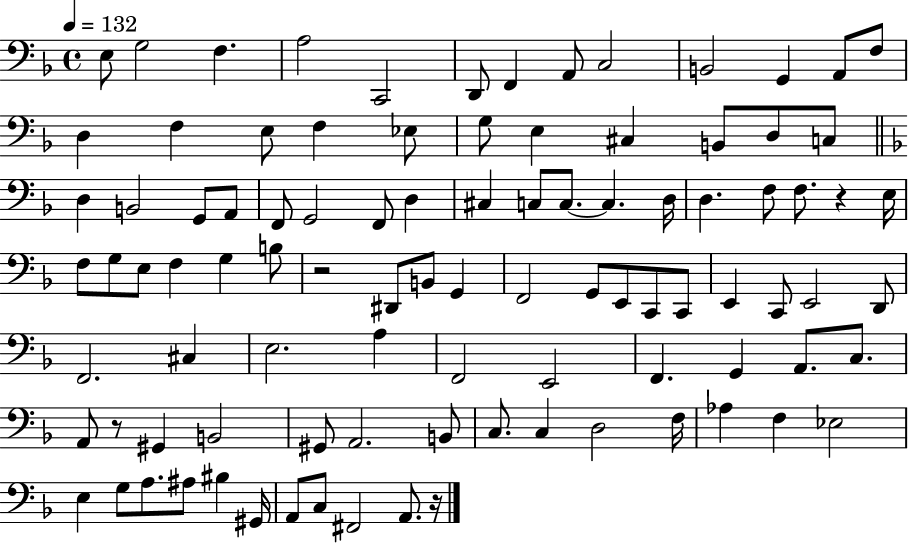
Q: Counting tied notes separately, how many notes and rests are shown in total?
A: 96